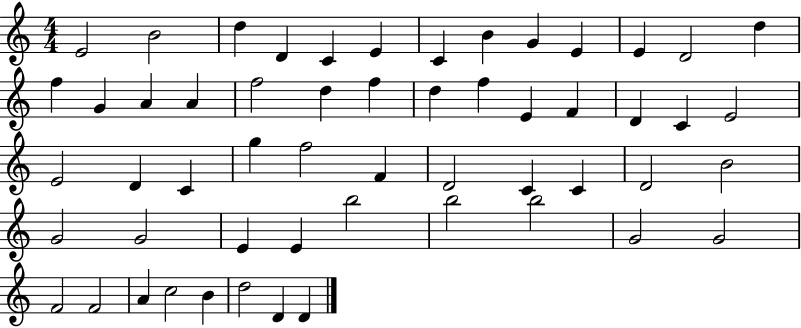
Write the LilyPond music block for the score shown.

{
  \clef treble
  \numericTimeSignature
  \time 4/4
  \key c \major
  e'2 b'2 | d''4 d'4 c'4 e'4 | c'4 b'4 g'4 e'4 | e'4 d'2 d''4 | \break f''4 g'4 a'4 a'4 | f''2 d''4 f''4 | d''4 f''4 e'4 f'4 | d'4 c'4 e'2 | \break e'2 d'4 c'4 | g''4 f''2 f'4 | d'2 c'4 c'4 | d'2 b'2 | \break g'2 g'2 | e'4 e'4 b''2 | b''2 b''2 | g'2 g'2 | \break f'2 f'2 | a'4 c''2 b'4 | d''2 d'4 d'4 | \bar "|."
}